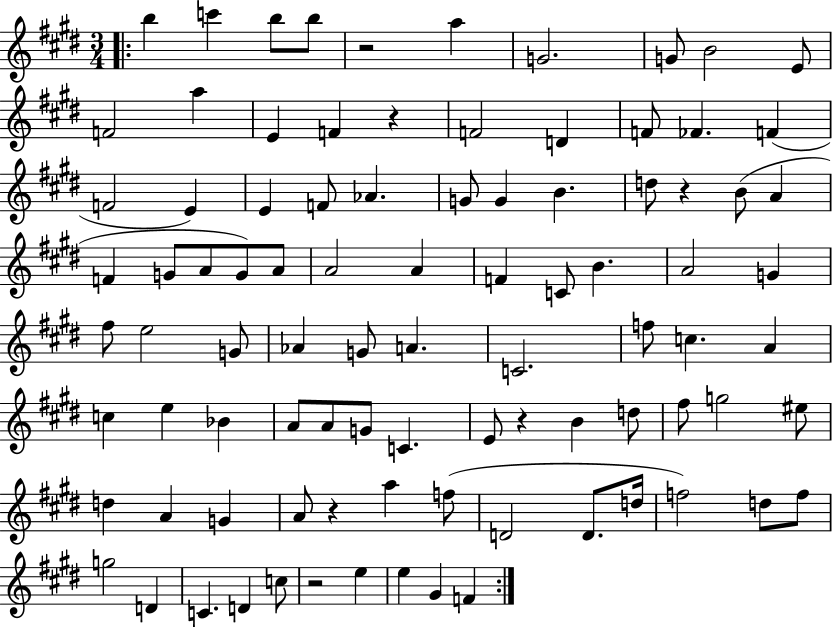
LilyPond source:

{
  \clef treble
  \numericTimeSignature
  \time 3/4
  \key e \major
  \repeat volta 2 { \bar ".|:" b''4 c'''4 b''8 b''8 | r2 a''4 | g'2. | g'8 b'2 e'8 | \break f'2 a''4 | e'4 f'4 r4 | f'2 d'4 | f'8 fes'4. f'4( | \break f'2 e'4) | e'4 f'8 aes'4. | g'8 g'4 b'4. | d''8 r4 b'8( a'4 | \break f'4 g'8 a'8 g'8) a'8 | a'2 a'4 | f'4 c'8 b'4. | a'2 g'4 | \break fis''8 e''2 g'8 | aes'4 g'8 a'4. | c'2. | f''8 c''4. a'4 | \break c''4 e''4 bes'4 | a'8 a'8 g'8 c'4. | e'8 r4 b'4 d''8 | fis''8 g''2 eis''8 | \break d''4 a'4 g'4 | a'8 r4 a''4 f''8( | d'2 d'8. d''16 | f''2) d''8 f''8 | \break g''2 d'4 | c'4. d'4 c''8 | r2 e''4 | e''4 gis'4 f'4 | \break }
}